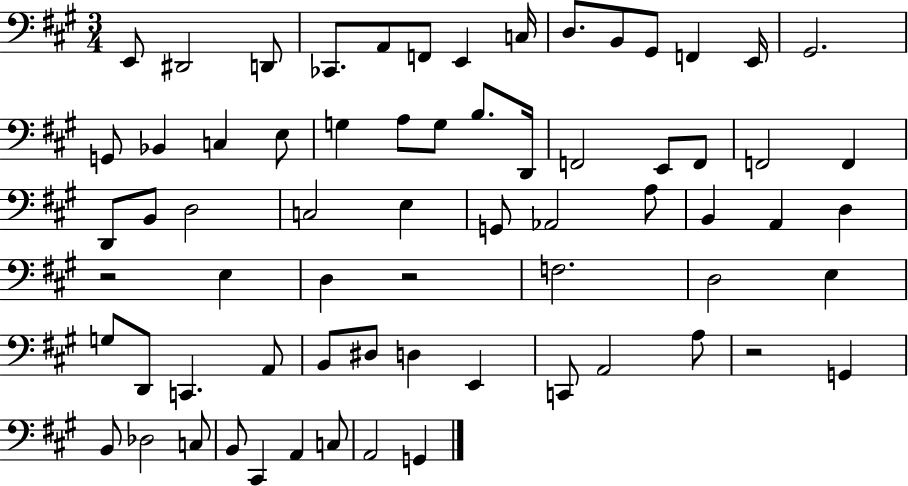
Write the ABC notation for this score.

X:1
T:
M:3/4
L:1/8
K:A clef=bass
E,, ^D,,4 =D,, | _C,,3/2 A,, =F,, E,,2 =C,/2 | D,3/2 B,, G,, =F,,2 E,,/2 | G,,6 |
=G,, _B,,2 =C,2 E, | =G,2 A, =G, B,3/2 D,,/2 | =F,,4 E,, =F,, | =F,,4 =F,,2 |
D,, B,, D,4 | =C,4 E,2 | =G,, _A,,4 =A, | B,,2 A,,2 D,2 |
z4 E,2 | D,2 z4 | =F,6 | D,4 E,2 |
=G, D,, =C,,3 A,, | B,, ^D, =D,2 E,,2 | =C,, A,,4 A, | z4 =G,,2 |
B,, _D,4 =C, | B,, C,,2 A,,2 =C, | A,,4 =G,,2 |]